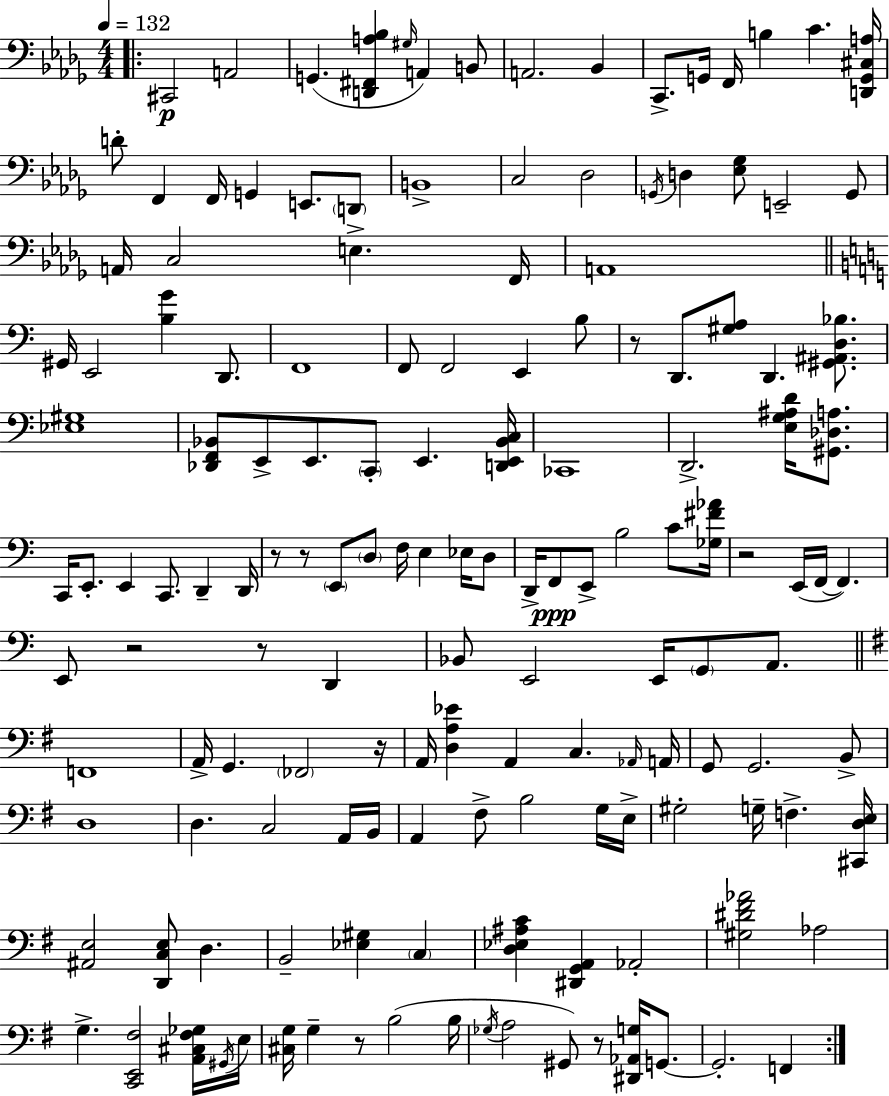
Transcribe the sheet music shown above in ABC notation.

X:1
T:
M:4/4
L:1/8
Q:1/4=132
K:Bbm clef=bass
|: !p!^C,,4 =A,,4 | (=G,,3 [=D,,^F,,=A,B,]2 {^G,/2} =A,,2) =B,, | =A,,6 B,,2 | !accent!C,,3/2 =G,,/2 F,,/2 =B,2 C3 [=D,,=G,,^C,=A,]/2 |
.=D F,,2 F,,/2 =G,,2 =E,,3/2 =D,, | !accent!=B,,8 | C,4 D,4 | {/=G,,/2} =D,2 [E,_G,] !tenuto!=E,,4 =G,, |
=A,,/2 C,4 !accent!=E,3 F,,/2 | =A,,8 ||
K:C clef=bass
^G,,/2 E,,4 [B,=G]2 D,,3/2 | F,,8 | F,, F,,4 E,,2 B, | z D,,3/2 [^G,A,] D,,3 [^G,,^A,,D,_B,]3/2 |
[_E,^G,]8 | [_D,,F,,_B,,] !accent!E,, E,,3/2 .C,, E,,3 [=D,,E,,_B,,C,]/2 | _C,,8 | !accent!D,,6 [E,G,^A,D]/2 [^G,,_D,=A,]3/2 |
C,,/2 .E,,3/2 E,,2 C,,3/2 !tenuto!D,,2 D,,/2 | z z E,, D, F,/2 E,2 _E,/2 D, | !accent!D,,/2 !ppp!F,, !accent!E,, B,4 C [_G,^F_A]/2 | z4 (E,,/2 F,,/2- F,,3) |
E,, z4 z D,,2 | _B,, E,,4 E,,/2 G,, A,,3/2 ||
K:G clef=bass
=F,,8 | !accent!A,,/2 G,,3 _F,,4 z/2 | A,,/2 [D,A,_E]2 A,,2 C,3 {_A,,/2} =A,,/2 | G,, G,,6 !accent!B,, |
D,8 | D,3 C,4 A,,/2 B,,/2 | A,,2 !accent!F, B,4 G,/2 !accent!E,/2 | .^G,4 !tenuto!=G,/2 !accent!=F,3 [^C,,D,E,]/2 |
[^A,,E,]4 [D,,C,E,] D,3 | !tenuto!B,,4 [_E,^G,]2 C,2 | [D,_E,^A,C]2 [^D,,G,,=A,,]2 ._A,,4 | [^G,^DF_A]4 _A,4 |
!accent!G,3 [C,,E,,F,]4 [A,,^C,F,_G,]/2 {/^G,,/2} E,/2 | [^C,G,]/2 !tenuto!G,2 z (B,4 B,/2 | {/_G,/2} A,4 ^G,,) z [^D,,_A,,=G,]/2 =G,,3/2- | .G,,6 =F,,2 :|